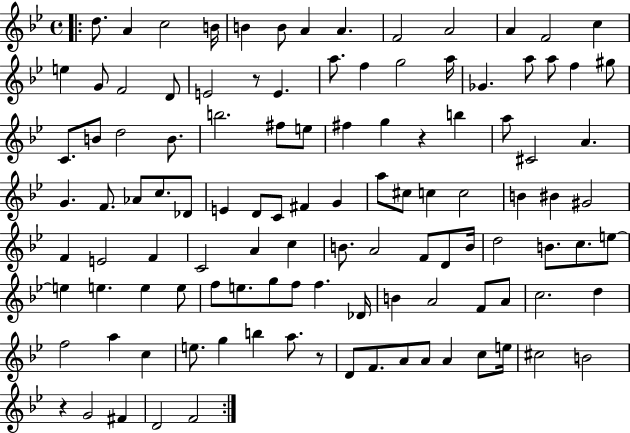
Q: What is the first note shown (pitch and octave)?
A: D5